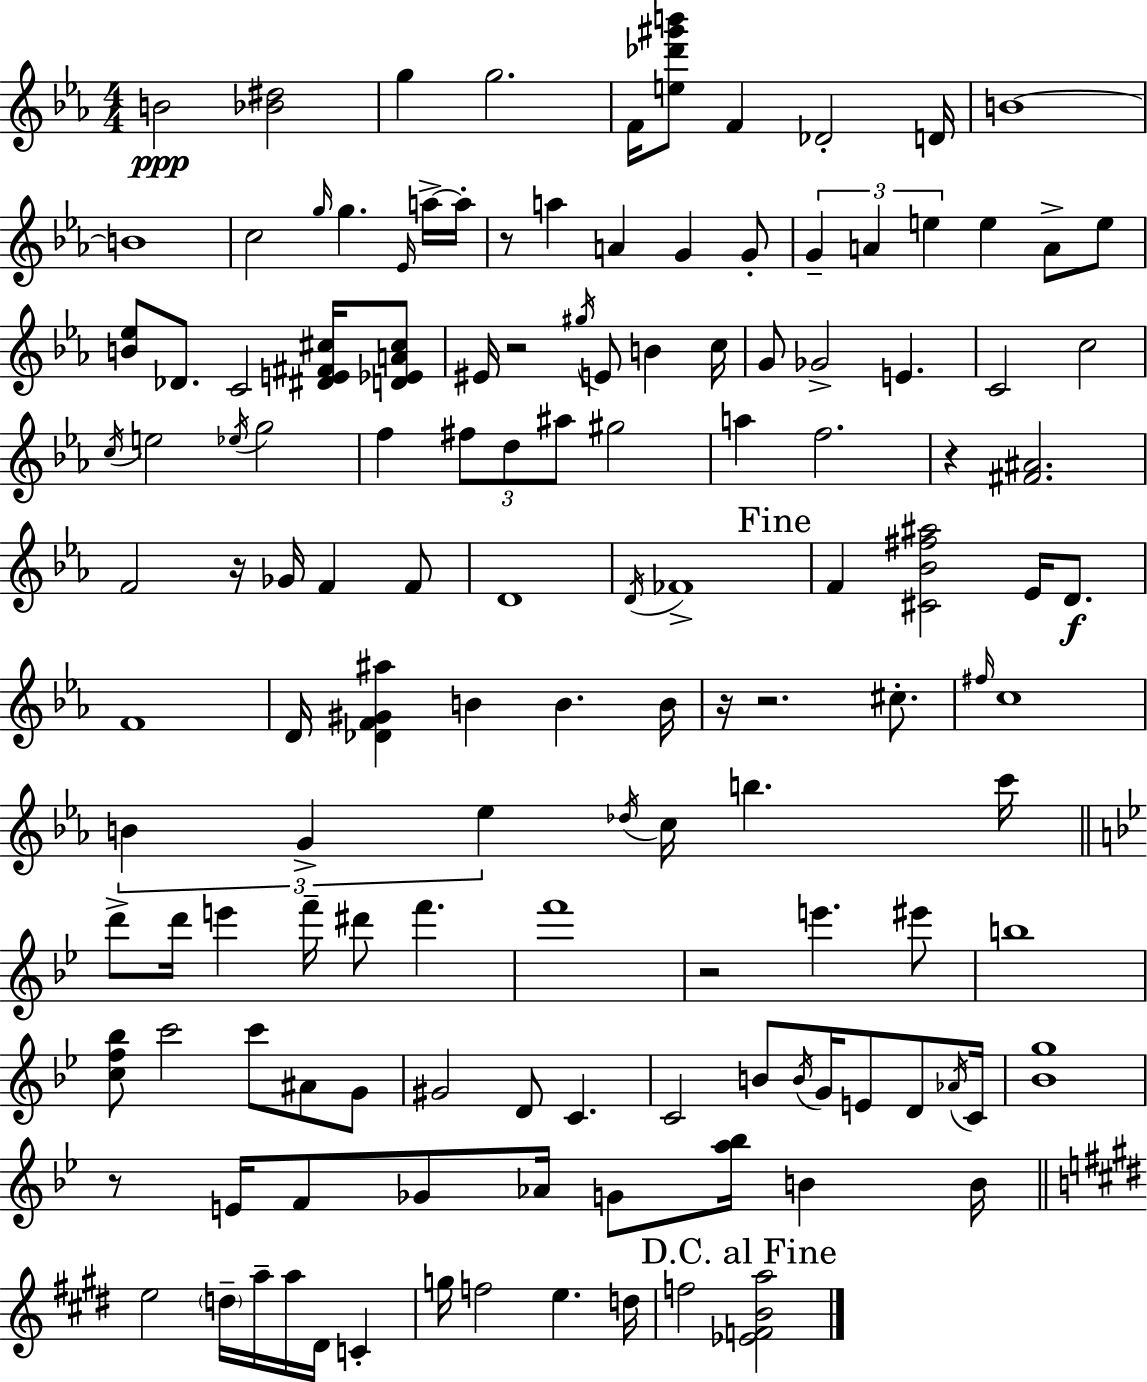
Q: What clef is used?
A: treble